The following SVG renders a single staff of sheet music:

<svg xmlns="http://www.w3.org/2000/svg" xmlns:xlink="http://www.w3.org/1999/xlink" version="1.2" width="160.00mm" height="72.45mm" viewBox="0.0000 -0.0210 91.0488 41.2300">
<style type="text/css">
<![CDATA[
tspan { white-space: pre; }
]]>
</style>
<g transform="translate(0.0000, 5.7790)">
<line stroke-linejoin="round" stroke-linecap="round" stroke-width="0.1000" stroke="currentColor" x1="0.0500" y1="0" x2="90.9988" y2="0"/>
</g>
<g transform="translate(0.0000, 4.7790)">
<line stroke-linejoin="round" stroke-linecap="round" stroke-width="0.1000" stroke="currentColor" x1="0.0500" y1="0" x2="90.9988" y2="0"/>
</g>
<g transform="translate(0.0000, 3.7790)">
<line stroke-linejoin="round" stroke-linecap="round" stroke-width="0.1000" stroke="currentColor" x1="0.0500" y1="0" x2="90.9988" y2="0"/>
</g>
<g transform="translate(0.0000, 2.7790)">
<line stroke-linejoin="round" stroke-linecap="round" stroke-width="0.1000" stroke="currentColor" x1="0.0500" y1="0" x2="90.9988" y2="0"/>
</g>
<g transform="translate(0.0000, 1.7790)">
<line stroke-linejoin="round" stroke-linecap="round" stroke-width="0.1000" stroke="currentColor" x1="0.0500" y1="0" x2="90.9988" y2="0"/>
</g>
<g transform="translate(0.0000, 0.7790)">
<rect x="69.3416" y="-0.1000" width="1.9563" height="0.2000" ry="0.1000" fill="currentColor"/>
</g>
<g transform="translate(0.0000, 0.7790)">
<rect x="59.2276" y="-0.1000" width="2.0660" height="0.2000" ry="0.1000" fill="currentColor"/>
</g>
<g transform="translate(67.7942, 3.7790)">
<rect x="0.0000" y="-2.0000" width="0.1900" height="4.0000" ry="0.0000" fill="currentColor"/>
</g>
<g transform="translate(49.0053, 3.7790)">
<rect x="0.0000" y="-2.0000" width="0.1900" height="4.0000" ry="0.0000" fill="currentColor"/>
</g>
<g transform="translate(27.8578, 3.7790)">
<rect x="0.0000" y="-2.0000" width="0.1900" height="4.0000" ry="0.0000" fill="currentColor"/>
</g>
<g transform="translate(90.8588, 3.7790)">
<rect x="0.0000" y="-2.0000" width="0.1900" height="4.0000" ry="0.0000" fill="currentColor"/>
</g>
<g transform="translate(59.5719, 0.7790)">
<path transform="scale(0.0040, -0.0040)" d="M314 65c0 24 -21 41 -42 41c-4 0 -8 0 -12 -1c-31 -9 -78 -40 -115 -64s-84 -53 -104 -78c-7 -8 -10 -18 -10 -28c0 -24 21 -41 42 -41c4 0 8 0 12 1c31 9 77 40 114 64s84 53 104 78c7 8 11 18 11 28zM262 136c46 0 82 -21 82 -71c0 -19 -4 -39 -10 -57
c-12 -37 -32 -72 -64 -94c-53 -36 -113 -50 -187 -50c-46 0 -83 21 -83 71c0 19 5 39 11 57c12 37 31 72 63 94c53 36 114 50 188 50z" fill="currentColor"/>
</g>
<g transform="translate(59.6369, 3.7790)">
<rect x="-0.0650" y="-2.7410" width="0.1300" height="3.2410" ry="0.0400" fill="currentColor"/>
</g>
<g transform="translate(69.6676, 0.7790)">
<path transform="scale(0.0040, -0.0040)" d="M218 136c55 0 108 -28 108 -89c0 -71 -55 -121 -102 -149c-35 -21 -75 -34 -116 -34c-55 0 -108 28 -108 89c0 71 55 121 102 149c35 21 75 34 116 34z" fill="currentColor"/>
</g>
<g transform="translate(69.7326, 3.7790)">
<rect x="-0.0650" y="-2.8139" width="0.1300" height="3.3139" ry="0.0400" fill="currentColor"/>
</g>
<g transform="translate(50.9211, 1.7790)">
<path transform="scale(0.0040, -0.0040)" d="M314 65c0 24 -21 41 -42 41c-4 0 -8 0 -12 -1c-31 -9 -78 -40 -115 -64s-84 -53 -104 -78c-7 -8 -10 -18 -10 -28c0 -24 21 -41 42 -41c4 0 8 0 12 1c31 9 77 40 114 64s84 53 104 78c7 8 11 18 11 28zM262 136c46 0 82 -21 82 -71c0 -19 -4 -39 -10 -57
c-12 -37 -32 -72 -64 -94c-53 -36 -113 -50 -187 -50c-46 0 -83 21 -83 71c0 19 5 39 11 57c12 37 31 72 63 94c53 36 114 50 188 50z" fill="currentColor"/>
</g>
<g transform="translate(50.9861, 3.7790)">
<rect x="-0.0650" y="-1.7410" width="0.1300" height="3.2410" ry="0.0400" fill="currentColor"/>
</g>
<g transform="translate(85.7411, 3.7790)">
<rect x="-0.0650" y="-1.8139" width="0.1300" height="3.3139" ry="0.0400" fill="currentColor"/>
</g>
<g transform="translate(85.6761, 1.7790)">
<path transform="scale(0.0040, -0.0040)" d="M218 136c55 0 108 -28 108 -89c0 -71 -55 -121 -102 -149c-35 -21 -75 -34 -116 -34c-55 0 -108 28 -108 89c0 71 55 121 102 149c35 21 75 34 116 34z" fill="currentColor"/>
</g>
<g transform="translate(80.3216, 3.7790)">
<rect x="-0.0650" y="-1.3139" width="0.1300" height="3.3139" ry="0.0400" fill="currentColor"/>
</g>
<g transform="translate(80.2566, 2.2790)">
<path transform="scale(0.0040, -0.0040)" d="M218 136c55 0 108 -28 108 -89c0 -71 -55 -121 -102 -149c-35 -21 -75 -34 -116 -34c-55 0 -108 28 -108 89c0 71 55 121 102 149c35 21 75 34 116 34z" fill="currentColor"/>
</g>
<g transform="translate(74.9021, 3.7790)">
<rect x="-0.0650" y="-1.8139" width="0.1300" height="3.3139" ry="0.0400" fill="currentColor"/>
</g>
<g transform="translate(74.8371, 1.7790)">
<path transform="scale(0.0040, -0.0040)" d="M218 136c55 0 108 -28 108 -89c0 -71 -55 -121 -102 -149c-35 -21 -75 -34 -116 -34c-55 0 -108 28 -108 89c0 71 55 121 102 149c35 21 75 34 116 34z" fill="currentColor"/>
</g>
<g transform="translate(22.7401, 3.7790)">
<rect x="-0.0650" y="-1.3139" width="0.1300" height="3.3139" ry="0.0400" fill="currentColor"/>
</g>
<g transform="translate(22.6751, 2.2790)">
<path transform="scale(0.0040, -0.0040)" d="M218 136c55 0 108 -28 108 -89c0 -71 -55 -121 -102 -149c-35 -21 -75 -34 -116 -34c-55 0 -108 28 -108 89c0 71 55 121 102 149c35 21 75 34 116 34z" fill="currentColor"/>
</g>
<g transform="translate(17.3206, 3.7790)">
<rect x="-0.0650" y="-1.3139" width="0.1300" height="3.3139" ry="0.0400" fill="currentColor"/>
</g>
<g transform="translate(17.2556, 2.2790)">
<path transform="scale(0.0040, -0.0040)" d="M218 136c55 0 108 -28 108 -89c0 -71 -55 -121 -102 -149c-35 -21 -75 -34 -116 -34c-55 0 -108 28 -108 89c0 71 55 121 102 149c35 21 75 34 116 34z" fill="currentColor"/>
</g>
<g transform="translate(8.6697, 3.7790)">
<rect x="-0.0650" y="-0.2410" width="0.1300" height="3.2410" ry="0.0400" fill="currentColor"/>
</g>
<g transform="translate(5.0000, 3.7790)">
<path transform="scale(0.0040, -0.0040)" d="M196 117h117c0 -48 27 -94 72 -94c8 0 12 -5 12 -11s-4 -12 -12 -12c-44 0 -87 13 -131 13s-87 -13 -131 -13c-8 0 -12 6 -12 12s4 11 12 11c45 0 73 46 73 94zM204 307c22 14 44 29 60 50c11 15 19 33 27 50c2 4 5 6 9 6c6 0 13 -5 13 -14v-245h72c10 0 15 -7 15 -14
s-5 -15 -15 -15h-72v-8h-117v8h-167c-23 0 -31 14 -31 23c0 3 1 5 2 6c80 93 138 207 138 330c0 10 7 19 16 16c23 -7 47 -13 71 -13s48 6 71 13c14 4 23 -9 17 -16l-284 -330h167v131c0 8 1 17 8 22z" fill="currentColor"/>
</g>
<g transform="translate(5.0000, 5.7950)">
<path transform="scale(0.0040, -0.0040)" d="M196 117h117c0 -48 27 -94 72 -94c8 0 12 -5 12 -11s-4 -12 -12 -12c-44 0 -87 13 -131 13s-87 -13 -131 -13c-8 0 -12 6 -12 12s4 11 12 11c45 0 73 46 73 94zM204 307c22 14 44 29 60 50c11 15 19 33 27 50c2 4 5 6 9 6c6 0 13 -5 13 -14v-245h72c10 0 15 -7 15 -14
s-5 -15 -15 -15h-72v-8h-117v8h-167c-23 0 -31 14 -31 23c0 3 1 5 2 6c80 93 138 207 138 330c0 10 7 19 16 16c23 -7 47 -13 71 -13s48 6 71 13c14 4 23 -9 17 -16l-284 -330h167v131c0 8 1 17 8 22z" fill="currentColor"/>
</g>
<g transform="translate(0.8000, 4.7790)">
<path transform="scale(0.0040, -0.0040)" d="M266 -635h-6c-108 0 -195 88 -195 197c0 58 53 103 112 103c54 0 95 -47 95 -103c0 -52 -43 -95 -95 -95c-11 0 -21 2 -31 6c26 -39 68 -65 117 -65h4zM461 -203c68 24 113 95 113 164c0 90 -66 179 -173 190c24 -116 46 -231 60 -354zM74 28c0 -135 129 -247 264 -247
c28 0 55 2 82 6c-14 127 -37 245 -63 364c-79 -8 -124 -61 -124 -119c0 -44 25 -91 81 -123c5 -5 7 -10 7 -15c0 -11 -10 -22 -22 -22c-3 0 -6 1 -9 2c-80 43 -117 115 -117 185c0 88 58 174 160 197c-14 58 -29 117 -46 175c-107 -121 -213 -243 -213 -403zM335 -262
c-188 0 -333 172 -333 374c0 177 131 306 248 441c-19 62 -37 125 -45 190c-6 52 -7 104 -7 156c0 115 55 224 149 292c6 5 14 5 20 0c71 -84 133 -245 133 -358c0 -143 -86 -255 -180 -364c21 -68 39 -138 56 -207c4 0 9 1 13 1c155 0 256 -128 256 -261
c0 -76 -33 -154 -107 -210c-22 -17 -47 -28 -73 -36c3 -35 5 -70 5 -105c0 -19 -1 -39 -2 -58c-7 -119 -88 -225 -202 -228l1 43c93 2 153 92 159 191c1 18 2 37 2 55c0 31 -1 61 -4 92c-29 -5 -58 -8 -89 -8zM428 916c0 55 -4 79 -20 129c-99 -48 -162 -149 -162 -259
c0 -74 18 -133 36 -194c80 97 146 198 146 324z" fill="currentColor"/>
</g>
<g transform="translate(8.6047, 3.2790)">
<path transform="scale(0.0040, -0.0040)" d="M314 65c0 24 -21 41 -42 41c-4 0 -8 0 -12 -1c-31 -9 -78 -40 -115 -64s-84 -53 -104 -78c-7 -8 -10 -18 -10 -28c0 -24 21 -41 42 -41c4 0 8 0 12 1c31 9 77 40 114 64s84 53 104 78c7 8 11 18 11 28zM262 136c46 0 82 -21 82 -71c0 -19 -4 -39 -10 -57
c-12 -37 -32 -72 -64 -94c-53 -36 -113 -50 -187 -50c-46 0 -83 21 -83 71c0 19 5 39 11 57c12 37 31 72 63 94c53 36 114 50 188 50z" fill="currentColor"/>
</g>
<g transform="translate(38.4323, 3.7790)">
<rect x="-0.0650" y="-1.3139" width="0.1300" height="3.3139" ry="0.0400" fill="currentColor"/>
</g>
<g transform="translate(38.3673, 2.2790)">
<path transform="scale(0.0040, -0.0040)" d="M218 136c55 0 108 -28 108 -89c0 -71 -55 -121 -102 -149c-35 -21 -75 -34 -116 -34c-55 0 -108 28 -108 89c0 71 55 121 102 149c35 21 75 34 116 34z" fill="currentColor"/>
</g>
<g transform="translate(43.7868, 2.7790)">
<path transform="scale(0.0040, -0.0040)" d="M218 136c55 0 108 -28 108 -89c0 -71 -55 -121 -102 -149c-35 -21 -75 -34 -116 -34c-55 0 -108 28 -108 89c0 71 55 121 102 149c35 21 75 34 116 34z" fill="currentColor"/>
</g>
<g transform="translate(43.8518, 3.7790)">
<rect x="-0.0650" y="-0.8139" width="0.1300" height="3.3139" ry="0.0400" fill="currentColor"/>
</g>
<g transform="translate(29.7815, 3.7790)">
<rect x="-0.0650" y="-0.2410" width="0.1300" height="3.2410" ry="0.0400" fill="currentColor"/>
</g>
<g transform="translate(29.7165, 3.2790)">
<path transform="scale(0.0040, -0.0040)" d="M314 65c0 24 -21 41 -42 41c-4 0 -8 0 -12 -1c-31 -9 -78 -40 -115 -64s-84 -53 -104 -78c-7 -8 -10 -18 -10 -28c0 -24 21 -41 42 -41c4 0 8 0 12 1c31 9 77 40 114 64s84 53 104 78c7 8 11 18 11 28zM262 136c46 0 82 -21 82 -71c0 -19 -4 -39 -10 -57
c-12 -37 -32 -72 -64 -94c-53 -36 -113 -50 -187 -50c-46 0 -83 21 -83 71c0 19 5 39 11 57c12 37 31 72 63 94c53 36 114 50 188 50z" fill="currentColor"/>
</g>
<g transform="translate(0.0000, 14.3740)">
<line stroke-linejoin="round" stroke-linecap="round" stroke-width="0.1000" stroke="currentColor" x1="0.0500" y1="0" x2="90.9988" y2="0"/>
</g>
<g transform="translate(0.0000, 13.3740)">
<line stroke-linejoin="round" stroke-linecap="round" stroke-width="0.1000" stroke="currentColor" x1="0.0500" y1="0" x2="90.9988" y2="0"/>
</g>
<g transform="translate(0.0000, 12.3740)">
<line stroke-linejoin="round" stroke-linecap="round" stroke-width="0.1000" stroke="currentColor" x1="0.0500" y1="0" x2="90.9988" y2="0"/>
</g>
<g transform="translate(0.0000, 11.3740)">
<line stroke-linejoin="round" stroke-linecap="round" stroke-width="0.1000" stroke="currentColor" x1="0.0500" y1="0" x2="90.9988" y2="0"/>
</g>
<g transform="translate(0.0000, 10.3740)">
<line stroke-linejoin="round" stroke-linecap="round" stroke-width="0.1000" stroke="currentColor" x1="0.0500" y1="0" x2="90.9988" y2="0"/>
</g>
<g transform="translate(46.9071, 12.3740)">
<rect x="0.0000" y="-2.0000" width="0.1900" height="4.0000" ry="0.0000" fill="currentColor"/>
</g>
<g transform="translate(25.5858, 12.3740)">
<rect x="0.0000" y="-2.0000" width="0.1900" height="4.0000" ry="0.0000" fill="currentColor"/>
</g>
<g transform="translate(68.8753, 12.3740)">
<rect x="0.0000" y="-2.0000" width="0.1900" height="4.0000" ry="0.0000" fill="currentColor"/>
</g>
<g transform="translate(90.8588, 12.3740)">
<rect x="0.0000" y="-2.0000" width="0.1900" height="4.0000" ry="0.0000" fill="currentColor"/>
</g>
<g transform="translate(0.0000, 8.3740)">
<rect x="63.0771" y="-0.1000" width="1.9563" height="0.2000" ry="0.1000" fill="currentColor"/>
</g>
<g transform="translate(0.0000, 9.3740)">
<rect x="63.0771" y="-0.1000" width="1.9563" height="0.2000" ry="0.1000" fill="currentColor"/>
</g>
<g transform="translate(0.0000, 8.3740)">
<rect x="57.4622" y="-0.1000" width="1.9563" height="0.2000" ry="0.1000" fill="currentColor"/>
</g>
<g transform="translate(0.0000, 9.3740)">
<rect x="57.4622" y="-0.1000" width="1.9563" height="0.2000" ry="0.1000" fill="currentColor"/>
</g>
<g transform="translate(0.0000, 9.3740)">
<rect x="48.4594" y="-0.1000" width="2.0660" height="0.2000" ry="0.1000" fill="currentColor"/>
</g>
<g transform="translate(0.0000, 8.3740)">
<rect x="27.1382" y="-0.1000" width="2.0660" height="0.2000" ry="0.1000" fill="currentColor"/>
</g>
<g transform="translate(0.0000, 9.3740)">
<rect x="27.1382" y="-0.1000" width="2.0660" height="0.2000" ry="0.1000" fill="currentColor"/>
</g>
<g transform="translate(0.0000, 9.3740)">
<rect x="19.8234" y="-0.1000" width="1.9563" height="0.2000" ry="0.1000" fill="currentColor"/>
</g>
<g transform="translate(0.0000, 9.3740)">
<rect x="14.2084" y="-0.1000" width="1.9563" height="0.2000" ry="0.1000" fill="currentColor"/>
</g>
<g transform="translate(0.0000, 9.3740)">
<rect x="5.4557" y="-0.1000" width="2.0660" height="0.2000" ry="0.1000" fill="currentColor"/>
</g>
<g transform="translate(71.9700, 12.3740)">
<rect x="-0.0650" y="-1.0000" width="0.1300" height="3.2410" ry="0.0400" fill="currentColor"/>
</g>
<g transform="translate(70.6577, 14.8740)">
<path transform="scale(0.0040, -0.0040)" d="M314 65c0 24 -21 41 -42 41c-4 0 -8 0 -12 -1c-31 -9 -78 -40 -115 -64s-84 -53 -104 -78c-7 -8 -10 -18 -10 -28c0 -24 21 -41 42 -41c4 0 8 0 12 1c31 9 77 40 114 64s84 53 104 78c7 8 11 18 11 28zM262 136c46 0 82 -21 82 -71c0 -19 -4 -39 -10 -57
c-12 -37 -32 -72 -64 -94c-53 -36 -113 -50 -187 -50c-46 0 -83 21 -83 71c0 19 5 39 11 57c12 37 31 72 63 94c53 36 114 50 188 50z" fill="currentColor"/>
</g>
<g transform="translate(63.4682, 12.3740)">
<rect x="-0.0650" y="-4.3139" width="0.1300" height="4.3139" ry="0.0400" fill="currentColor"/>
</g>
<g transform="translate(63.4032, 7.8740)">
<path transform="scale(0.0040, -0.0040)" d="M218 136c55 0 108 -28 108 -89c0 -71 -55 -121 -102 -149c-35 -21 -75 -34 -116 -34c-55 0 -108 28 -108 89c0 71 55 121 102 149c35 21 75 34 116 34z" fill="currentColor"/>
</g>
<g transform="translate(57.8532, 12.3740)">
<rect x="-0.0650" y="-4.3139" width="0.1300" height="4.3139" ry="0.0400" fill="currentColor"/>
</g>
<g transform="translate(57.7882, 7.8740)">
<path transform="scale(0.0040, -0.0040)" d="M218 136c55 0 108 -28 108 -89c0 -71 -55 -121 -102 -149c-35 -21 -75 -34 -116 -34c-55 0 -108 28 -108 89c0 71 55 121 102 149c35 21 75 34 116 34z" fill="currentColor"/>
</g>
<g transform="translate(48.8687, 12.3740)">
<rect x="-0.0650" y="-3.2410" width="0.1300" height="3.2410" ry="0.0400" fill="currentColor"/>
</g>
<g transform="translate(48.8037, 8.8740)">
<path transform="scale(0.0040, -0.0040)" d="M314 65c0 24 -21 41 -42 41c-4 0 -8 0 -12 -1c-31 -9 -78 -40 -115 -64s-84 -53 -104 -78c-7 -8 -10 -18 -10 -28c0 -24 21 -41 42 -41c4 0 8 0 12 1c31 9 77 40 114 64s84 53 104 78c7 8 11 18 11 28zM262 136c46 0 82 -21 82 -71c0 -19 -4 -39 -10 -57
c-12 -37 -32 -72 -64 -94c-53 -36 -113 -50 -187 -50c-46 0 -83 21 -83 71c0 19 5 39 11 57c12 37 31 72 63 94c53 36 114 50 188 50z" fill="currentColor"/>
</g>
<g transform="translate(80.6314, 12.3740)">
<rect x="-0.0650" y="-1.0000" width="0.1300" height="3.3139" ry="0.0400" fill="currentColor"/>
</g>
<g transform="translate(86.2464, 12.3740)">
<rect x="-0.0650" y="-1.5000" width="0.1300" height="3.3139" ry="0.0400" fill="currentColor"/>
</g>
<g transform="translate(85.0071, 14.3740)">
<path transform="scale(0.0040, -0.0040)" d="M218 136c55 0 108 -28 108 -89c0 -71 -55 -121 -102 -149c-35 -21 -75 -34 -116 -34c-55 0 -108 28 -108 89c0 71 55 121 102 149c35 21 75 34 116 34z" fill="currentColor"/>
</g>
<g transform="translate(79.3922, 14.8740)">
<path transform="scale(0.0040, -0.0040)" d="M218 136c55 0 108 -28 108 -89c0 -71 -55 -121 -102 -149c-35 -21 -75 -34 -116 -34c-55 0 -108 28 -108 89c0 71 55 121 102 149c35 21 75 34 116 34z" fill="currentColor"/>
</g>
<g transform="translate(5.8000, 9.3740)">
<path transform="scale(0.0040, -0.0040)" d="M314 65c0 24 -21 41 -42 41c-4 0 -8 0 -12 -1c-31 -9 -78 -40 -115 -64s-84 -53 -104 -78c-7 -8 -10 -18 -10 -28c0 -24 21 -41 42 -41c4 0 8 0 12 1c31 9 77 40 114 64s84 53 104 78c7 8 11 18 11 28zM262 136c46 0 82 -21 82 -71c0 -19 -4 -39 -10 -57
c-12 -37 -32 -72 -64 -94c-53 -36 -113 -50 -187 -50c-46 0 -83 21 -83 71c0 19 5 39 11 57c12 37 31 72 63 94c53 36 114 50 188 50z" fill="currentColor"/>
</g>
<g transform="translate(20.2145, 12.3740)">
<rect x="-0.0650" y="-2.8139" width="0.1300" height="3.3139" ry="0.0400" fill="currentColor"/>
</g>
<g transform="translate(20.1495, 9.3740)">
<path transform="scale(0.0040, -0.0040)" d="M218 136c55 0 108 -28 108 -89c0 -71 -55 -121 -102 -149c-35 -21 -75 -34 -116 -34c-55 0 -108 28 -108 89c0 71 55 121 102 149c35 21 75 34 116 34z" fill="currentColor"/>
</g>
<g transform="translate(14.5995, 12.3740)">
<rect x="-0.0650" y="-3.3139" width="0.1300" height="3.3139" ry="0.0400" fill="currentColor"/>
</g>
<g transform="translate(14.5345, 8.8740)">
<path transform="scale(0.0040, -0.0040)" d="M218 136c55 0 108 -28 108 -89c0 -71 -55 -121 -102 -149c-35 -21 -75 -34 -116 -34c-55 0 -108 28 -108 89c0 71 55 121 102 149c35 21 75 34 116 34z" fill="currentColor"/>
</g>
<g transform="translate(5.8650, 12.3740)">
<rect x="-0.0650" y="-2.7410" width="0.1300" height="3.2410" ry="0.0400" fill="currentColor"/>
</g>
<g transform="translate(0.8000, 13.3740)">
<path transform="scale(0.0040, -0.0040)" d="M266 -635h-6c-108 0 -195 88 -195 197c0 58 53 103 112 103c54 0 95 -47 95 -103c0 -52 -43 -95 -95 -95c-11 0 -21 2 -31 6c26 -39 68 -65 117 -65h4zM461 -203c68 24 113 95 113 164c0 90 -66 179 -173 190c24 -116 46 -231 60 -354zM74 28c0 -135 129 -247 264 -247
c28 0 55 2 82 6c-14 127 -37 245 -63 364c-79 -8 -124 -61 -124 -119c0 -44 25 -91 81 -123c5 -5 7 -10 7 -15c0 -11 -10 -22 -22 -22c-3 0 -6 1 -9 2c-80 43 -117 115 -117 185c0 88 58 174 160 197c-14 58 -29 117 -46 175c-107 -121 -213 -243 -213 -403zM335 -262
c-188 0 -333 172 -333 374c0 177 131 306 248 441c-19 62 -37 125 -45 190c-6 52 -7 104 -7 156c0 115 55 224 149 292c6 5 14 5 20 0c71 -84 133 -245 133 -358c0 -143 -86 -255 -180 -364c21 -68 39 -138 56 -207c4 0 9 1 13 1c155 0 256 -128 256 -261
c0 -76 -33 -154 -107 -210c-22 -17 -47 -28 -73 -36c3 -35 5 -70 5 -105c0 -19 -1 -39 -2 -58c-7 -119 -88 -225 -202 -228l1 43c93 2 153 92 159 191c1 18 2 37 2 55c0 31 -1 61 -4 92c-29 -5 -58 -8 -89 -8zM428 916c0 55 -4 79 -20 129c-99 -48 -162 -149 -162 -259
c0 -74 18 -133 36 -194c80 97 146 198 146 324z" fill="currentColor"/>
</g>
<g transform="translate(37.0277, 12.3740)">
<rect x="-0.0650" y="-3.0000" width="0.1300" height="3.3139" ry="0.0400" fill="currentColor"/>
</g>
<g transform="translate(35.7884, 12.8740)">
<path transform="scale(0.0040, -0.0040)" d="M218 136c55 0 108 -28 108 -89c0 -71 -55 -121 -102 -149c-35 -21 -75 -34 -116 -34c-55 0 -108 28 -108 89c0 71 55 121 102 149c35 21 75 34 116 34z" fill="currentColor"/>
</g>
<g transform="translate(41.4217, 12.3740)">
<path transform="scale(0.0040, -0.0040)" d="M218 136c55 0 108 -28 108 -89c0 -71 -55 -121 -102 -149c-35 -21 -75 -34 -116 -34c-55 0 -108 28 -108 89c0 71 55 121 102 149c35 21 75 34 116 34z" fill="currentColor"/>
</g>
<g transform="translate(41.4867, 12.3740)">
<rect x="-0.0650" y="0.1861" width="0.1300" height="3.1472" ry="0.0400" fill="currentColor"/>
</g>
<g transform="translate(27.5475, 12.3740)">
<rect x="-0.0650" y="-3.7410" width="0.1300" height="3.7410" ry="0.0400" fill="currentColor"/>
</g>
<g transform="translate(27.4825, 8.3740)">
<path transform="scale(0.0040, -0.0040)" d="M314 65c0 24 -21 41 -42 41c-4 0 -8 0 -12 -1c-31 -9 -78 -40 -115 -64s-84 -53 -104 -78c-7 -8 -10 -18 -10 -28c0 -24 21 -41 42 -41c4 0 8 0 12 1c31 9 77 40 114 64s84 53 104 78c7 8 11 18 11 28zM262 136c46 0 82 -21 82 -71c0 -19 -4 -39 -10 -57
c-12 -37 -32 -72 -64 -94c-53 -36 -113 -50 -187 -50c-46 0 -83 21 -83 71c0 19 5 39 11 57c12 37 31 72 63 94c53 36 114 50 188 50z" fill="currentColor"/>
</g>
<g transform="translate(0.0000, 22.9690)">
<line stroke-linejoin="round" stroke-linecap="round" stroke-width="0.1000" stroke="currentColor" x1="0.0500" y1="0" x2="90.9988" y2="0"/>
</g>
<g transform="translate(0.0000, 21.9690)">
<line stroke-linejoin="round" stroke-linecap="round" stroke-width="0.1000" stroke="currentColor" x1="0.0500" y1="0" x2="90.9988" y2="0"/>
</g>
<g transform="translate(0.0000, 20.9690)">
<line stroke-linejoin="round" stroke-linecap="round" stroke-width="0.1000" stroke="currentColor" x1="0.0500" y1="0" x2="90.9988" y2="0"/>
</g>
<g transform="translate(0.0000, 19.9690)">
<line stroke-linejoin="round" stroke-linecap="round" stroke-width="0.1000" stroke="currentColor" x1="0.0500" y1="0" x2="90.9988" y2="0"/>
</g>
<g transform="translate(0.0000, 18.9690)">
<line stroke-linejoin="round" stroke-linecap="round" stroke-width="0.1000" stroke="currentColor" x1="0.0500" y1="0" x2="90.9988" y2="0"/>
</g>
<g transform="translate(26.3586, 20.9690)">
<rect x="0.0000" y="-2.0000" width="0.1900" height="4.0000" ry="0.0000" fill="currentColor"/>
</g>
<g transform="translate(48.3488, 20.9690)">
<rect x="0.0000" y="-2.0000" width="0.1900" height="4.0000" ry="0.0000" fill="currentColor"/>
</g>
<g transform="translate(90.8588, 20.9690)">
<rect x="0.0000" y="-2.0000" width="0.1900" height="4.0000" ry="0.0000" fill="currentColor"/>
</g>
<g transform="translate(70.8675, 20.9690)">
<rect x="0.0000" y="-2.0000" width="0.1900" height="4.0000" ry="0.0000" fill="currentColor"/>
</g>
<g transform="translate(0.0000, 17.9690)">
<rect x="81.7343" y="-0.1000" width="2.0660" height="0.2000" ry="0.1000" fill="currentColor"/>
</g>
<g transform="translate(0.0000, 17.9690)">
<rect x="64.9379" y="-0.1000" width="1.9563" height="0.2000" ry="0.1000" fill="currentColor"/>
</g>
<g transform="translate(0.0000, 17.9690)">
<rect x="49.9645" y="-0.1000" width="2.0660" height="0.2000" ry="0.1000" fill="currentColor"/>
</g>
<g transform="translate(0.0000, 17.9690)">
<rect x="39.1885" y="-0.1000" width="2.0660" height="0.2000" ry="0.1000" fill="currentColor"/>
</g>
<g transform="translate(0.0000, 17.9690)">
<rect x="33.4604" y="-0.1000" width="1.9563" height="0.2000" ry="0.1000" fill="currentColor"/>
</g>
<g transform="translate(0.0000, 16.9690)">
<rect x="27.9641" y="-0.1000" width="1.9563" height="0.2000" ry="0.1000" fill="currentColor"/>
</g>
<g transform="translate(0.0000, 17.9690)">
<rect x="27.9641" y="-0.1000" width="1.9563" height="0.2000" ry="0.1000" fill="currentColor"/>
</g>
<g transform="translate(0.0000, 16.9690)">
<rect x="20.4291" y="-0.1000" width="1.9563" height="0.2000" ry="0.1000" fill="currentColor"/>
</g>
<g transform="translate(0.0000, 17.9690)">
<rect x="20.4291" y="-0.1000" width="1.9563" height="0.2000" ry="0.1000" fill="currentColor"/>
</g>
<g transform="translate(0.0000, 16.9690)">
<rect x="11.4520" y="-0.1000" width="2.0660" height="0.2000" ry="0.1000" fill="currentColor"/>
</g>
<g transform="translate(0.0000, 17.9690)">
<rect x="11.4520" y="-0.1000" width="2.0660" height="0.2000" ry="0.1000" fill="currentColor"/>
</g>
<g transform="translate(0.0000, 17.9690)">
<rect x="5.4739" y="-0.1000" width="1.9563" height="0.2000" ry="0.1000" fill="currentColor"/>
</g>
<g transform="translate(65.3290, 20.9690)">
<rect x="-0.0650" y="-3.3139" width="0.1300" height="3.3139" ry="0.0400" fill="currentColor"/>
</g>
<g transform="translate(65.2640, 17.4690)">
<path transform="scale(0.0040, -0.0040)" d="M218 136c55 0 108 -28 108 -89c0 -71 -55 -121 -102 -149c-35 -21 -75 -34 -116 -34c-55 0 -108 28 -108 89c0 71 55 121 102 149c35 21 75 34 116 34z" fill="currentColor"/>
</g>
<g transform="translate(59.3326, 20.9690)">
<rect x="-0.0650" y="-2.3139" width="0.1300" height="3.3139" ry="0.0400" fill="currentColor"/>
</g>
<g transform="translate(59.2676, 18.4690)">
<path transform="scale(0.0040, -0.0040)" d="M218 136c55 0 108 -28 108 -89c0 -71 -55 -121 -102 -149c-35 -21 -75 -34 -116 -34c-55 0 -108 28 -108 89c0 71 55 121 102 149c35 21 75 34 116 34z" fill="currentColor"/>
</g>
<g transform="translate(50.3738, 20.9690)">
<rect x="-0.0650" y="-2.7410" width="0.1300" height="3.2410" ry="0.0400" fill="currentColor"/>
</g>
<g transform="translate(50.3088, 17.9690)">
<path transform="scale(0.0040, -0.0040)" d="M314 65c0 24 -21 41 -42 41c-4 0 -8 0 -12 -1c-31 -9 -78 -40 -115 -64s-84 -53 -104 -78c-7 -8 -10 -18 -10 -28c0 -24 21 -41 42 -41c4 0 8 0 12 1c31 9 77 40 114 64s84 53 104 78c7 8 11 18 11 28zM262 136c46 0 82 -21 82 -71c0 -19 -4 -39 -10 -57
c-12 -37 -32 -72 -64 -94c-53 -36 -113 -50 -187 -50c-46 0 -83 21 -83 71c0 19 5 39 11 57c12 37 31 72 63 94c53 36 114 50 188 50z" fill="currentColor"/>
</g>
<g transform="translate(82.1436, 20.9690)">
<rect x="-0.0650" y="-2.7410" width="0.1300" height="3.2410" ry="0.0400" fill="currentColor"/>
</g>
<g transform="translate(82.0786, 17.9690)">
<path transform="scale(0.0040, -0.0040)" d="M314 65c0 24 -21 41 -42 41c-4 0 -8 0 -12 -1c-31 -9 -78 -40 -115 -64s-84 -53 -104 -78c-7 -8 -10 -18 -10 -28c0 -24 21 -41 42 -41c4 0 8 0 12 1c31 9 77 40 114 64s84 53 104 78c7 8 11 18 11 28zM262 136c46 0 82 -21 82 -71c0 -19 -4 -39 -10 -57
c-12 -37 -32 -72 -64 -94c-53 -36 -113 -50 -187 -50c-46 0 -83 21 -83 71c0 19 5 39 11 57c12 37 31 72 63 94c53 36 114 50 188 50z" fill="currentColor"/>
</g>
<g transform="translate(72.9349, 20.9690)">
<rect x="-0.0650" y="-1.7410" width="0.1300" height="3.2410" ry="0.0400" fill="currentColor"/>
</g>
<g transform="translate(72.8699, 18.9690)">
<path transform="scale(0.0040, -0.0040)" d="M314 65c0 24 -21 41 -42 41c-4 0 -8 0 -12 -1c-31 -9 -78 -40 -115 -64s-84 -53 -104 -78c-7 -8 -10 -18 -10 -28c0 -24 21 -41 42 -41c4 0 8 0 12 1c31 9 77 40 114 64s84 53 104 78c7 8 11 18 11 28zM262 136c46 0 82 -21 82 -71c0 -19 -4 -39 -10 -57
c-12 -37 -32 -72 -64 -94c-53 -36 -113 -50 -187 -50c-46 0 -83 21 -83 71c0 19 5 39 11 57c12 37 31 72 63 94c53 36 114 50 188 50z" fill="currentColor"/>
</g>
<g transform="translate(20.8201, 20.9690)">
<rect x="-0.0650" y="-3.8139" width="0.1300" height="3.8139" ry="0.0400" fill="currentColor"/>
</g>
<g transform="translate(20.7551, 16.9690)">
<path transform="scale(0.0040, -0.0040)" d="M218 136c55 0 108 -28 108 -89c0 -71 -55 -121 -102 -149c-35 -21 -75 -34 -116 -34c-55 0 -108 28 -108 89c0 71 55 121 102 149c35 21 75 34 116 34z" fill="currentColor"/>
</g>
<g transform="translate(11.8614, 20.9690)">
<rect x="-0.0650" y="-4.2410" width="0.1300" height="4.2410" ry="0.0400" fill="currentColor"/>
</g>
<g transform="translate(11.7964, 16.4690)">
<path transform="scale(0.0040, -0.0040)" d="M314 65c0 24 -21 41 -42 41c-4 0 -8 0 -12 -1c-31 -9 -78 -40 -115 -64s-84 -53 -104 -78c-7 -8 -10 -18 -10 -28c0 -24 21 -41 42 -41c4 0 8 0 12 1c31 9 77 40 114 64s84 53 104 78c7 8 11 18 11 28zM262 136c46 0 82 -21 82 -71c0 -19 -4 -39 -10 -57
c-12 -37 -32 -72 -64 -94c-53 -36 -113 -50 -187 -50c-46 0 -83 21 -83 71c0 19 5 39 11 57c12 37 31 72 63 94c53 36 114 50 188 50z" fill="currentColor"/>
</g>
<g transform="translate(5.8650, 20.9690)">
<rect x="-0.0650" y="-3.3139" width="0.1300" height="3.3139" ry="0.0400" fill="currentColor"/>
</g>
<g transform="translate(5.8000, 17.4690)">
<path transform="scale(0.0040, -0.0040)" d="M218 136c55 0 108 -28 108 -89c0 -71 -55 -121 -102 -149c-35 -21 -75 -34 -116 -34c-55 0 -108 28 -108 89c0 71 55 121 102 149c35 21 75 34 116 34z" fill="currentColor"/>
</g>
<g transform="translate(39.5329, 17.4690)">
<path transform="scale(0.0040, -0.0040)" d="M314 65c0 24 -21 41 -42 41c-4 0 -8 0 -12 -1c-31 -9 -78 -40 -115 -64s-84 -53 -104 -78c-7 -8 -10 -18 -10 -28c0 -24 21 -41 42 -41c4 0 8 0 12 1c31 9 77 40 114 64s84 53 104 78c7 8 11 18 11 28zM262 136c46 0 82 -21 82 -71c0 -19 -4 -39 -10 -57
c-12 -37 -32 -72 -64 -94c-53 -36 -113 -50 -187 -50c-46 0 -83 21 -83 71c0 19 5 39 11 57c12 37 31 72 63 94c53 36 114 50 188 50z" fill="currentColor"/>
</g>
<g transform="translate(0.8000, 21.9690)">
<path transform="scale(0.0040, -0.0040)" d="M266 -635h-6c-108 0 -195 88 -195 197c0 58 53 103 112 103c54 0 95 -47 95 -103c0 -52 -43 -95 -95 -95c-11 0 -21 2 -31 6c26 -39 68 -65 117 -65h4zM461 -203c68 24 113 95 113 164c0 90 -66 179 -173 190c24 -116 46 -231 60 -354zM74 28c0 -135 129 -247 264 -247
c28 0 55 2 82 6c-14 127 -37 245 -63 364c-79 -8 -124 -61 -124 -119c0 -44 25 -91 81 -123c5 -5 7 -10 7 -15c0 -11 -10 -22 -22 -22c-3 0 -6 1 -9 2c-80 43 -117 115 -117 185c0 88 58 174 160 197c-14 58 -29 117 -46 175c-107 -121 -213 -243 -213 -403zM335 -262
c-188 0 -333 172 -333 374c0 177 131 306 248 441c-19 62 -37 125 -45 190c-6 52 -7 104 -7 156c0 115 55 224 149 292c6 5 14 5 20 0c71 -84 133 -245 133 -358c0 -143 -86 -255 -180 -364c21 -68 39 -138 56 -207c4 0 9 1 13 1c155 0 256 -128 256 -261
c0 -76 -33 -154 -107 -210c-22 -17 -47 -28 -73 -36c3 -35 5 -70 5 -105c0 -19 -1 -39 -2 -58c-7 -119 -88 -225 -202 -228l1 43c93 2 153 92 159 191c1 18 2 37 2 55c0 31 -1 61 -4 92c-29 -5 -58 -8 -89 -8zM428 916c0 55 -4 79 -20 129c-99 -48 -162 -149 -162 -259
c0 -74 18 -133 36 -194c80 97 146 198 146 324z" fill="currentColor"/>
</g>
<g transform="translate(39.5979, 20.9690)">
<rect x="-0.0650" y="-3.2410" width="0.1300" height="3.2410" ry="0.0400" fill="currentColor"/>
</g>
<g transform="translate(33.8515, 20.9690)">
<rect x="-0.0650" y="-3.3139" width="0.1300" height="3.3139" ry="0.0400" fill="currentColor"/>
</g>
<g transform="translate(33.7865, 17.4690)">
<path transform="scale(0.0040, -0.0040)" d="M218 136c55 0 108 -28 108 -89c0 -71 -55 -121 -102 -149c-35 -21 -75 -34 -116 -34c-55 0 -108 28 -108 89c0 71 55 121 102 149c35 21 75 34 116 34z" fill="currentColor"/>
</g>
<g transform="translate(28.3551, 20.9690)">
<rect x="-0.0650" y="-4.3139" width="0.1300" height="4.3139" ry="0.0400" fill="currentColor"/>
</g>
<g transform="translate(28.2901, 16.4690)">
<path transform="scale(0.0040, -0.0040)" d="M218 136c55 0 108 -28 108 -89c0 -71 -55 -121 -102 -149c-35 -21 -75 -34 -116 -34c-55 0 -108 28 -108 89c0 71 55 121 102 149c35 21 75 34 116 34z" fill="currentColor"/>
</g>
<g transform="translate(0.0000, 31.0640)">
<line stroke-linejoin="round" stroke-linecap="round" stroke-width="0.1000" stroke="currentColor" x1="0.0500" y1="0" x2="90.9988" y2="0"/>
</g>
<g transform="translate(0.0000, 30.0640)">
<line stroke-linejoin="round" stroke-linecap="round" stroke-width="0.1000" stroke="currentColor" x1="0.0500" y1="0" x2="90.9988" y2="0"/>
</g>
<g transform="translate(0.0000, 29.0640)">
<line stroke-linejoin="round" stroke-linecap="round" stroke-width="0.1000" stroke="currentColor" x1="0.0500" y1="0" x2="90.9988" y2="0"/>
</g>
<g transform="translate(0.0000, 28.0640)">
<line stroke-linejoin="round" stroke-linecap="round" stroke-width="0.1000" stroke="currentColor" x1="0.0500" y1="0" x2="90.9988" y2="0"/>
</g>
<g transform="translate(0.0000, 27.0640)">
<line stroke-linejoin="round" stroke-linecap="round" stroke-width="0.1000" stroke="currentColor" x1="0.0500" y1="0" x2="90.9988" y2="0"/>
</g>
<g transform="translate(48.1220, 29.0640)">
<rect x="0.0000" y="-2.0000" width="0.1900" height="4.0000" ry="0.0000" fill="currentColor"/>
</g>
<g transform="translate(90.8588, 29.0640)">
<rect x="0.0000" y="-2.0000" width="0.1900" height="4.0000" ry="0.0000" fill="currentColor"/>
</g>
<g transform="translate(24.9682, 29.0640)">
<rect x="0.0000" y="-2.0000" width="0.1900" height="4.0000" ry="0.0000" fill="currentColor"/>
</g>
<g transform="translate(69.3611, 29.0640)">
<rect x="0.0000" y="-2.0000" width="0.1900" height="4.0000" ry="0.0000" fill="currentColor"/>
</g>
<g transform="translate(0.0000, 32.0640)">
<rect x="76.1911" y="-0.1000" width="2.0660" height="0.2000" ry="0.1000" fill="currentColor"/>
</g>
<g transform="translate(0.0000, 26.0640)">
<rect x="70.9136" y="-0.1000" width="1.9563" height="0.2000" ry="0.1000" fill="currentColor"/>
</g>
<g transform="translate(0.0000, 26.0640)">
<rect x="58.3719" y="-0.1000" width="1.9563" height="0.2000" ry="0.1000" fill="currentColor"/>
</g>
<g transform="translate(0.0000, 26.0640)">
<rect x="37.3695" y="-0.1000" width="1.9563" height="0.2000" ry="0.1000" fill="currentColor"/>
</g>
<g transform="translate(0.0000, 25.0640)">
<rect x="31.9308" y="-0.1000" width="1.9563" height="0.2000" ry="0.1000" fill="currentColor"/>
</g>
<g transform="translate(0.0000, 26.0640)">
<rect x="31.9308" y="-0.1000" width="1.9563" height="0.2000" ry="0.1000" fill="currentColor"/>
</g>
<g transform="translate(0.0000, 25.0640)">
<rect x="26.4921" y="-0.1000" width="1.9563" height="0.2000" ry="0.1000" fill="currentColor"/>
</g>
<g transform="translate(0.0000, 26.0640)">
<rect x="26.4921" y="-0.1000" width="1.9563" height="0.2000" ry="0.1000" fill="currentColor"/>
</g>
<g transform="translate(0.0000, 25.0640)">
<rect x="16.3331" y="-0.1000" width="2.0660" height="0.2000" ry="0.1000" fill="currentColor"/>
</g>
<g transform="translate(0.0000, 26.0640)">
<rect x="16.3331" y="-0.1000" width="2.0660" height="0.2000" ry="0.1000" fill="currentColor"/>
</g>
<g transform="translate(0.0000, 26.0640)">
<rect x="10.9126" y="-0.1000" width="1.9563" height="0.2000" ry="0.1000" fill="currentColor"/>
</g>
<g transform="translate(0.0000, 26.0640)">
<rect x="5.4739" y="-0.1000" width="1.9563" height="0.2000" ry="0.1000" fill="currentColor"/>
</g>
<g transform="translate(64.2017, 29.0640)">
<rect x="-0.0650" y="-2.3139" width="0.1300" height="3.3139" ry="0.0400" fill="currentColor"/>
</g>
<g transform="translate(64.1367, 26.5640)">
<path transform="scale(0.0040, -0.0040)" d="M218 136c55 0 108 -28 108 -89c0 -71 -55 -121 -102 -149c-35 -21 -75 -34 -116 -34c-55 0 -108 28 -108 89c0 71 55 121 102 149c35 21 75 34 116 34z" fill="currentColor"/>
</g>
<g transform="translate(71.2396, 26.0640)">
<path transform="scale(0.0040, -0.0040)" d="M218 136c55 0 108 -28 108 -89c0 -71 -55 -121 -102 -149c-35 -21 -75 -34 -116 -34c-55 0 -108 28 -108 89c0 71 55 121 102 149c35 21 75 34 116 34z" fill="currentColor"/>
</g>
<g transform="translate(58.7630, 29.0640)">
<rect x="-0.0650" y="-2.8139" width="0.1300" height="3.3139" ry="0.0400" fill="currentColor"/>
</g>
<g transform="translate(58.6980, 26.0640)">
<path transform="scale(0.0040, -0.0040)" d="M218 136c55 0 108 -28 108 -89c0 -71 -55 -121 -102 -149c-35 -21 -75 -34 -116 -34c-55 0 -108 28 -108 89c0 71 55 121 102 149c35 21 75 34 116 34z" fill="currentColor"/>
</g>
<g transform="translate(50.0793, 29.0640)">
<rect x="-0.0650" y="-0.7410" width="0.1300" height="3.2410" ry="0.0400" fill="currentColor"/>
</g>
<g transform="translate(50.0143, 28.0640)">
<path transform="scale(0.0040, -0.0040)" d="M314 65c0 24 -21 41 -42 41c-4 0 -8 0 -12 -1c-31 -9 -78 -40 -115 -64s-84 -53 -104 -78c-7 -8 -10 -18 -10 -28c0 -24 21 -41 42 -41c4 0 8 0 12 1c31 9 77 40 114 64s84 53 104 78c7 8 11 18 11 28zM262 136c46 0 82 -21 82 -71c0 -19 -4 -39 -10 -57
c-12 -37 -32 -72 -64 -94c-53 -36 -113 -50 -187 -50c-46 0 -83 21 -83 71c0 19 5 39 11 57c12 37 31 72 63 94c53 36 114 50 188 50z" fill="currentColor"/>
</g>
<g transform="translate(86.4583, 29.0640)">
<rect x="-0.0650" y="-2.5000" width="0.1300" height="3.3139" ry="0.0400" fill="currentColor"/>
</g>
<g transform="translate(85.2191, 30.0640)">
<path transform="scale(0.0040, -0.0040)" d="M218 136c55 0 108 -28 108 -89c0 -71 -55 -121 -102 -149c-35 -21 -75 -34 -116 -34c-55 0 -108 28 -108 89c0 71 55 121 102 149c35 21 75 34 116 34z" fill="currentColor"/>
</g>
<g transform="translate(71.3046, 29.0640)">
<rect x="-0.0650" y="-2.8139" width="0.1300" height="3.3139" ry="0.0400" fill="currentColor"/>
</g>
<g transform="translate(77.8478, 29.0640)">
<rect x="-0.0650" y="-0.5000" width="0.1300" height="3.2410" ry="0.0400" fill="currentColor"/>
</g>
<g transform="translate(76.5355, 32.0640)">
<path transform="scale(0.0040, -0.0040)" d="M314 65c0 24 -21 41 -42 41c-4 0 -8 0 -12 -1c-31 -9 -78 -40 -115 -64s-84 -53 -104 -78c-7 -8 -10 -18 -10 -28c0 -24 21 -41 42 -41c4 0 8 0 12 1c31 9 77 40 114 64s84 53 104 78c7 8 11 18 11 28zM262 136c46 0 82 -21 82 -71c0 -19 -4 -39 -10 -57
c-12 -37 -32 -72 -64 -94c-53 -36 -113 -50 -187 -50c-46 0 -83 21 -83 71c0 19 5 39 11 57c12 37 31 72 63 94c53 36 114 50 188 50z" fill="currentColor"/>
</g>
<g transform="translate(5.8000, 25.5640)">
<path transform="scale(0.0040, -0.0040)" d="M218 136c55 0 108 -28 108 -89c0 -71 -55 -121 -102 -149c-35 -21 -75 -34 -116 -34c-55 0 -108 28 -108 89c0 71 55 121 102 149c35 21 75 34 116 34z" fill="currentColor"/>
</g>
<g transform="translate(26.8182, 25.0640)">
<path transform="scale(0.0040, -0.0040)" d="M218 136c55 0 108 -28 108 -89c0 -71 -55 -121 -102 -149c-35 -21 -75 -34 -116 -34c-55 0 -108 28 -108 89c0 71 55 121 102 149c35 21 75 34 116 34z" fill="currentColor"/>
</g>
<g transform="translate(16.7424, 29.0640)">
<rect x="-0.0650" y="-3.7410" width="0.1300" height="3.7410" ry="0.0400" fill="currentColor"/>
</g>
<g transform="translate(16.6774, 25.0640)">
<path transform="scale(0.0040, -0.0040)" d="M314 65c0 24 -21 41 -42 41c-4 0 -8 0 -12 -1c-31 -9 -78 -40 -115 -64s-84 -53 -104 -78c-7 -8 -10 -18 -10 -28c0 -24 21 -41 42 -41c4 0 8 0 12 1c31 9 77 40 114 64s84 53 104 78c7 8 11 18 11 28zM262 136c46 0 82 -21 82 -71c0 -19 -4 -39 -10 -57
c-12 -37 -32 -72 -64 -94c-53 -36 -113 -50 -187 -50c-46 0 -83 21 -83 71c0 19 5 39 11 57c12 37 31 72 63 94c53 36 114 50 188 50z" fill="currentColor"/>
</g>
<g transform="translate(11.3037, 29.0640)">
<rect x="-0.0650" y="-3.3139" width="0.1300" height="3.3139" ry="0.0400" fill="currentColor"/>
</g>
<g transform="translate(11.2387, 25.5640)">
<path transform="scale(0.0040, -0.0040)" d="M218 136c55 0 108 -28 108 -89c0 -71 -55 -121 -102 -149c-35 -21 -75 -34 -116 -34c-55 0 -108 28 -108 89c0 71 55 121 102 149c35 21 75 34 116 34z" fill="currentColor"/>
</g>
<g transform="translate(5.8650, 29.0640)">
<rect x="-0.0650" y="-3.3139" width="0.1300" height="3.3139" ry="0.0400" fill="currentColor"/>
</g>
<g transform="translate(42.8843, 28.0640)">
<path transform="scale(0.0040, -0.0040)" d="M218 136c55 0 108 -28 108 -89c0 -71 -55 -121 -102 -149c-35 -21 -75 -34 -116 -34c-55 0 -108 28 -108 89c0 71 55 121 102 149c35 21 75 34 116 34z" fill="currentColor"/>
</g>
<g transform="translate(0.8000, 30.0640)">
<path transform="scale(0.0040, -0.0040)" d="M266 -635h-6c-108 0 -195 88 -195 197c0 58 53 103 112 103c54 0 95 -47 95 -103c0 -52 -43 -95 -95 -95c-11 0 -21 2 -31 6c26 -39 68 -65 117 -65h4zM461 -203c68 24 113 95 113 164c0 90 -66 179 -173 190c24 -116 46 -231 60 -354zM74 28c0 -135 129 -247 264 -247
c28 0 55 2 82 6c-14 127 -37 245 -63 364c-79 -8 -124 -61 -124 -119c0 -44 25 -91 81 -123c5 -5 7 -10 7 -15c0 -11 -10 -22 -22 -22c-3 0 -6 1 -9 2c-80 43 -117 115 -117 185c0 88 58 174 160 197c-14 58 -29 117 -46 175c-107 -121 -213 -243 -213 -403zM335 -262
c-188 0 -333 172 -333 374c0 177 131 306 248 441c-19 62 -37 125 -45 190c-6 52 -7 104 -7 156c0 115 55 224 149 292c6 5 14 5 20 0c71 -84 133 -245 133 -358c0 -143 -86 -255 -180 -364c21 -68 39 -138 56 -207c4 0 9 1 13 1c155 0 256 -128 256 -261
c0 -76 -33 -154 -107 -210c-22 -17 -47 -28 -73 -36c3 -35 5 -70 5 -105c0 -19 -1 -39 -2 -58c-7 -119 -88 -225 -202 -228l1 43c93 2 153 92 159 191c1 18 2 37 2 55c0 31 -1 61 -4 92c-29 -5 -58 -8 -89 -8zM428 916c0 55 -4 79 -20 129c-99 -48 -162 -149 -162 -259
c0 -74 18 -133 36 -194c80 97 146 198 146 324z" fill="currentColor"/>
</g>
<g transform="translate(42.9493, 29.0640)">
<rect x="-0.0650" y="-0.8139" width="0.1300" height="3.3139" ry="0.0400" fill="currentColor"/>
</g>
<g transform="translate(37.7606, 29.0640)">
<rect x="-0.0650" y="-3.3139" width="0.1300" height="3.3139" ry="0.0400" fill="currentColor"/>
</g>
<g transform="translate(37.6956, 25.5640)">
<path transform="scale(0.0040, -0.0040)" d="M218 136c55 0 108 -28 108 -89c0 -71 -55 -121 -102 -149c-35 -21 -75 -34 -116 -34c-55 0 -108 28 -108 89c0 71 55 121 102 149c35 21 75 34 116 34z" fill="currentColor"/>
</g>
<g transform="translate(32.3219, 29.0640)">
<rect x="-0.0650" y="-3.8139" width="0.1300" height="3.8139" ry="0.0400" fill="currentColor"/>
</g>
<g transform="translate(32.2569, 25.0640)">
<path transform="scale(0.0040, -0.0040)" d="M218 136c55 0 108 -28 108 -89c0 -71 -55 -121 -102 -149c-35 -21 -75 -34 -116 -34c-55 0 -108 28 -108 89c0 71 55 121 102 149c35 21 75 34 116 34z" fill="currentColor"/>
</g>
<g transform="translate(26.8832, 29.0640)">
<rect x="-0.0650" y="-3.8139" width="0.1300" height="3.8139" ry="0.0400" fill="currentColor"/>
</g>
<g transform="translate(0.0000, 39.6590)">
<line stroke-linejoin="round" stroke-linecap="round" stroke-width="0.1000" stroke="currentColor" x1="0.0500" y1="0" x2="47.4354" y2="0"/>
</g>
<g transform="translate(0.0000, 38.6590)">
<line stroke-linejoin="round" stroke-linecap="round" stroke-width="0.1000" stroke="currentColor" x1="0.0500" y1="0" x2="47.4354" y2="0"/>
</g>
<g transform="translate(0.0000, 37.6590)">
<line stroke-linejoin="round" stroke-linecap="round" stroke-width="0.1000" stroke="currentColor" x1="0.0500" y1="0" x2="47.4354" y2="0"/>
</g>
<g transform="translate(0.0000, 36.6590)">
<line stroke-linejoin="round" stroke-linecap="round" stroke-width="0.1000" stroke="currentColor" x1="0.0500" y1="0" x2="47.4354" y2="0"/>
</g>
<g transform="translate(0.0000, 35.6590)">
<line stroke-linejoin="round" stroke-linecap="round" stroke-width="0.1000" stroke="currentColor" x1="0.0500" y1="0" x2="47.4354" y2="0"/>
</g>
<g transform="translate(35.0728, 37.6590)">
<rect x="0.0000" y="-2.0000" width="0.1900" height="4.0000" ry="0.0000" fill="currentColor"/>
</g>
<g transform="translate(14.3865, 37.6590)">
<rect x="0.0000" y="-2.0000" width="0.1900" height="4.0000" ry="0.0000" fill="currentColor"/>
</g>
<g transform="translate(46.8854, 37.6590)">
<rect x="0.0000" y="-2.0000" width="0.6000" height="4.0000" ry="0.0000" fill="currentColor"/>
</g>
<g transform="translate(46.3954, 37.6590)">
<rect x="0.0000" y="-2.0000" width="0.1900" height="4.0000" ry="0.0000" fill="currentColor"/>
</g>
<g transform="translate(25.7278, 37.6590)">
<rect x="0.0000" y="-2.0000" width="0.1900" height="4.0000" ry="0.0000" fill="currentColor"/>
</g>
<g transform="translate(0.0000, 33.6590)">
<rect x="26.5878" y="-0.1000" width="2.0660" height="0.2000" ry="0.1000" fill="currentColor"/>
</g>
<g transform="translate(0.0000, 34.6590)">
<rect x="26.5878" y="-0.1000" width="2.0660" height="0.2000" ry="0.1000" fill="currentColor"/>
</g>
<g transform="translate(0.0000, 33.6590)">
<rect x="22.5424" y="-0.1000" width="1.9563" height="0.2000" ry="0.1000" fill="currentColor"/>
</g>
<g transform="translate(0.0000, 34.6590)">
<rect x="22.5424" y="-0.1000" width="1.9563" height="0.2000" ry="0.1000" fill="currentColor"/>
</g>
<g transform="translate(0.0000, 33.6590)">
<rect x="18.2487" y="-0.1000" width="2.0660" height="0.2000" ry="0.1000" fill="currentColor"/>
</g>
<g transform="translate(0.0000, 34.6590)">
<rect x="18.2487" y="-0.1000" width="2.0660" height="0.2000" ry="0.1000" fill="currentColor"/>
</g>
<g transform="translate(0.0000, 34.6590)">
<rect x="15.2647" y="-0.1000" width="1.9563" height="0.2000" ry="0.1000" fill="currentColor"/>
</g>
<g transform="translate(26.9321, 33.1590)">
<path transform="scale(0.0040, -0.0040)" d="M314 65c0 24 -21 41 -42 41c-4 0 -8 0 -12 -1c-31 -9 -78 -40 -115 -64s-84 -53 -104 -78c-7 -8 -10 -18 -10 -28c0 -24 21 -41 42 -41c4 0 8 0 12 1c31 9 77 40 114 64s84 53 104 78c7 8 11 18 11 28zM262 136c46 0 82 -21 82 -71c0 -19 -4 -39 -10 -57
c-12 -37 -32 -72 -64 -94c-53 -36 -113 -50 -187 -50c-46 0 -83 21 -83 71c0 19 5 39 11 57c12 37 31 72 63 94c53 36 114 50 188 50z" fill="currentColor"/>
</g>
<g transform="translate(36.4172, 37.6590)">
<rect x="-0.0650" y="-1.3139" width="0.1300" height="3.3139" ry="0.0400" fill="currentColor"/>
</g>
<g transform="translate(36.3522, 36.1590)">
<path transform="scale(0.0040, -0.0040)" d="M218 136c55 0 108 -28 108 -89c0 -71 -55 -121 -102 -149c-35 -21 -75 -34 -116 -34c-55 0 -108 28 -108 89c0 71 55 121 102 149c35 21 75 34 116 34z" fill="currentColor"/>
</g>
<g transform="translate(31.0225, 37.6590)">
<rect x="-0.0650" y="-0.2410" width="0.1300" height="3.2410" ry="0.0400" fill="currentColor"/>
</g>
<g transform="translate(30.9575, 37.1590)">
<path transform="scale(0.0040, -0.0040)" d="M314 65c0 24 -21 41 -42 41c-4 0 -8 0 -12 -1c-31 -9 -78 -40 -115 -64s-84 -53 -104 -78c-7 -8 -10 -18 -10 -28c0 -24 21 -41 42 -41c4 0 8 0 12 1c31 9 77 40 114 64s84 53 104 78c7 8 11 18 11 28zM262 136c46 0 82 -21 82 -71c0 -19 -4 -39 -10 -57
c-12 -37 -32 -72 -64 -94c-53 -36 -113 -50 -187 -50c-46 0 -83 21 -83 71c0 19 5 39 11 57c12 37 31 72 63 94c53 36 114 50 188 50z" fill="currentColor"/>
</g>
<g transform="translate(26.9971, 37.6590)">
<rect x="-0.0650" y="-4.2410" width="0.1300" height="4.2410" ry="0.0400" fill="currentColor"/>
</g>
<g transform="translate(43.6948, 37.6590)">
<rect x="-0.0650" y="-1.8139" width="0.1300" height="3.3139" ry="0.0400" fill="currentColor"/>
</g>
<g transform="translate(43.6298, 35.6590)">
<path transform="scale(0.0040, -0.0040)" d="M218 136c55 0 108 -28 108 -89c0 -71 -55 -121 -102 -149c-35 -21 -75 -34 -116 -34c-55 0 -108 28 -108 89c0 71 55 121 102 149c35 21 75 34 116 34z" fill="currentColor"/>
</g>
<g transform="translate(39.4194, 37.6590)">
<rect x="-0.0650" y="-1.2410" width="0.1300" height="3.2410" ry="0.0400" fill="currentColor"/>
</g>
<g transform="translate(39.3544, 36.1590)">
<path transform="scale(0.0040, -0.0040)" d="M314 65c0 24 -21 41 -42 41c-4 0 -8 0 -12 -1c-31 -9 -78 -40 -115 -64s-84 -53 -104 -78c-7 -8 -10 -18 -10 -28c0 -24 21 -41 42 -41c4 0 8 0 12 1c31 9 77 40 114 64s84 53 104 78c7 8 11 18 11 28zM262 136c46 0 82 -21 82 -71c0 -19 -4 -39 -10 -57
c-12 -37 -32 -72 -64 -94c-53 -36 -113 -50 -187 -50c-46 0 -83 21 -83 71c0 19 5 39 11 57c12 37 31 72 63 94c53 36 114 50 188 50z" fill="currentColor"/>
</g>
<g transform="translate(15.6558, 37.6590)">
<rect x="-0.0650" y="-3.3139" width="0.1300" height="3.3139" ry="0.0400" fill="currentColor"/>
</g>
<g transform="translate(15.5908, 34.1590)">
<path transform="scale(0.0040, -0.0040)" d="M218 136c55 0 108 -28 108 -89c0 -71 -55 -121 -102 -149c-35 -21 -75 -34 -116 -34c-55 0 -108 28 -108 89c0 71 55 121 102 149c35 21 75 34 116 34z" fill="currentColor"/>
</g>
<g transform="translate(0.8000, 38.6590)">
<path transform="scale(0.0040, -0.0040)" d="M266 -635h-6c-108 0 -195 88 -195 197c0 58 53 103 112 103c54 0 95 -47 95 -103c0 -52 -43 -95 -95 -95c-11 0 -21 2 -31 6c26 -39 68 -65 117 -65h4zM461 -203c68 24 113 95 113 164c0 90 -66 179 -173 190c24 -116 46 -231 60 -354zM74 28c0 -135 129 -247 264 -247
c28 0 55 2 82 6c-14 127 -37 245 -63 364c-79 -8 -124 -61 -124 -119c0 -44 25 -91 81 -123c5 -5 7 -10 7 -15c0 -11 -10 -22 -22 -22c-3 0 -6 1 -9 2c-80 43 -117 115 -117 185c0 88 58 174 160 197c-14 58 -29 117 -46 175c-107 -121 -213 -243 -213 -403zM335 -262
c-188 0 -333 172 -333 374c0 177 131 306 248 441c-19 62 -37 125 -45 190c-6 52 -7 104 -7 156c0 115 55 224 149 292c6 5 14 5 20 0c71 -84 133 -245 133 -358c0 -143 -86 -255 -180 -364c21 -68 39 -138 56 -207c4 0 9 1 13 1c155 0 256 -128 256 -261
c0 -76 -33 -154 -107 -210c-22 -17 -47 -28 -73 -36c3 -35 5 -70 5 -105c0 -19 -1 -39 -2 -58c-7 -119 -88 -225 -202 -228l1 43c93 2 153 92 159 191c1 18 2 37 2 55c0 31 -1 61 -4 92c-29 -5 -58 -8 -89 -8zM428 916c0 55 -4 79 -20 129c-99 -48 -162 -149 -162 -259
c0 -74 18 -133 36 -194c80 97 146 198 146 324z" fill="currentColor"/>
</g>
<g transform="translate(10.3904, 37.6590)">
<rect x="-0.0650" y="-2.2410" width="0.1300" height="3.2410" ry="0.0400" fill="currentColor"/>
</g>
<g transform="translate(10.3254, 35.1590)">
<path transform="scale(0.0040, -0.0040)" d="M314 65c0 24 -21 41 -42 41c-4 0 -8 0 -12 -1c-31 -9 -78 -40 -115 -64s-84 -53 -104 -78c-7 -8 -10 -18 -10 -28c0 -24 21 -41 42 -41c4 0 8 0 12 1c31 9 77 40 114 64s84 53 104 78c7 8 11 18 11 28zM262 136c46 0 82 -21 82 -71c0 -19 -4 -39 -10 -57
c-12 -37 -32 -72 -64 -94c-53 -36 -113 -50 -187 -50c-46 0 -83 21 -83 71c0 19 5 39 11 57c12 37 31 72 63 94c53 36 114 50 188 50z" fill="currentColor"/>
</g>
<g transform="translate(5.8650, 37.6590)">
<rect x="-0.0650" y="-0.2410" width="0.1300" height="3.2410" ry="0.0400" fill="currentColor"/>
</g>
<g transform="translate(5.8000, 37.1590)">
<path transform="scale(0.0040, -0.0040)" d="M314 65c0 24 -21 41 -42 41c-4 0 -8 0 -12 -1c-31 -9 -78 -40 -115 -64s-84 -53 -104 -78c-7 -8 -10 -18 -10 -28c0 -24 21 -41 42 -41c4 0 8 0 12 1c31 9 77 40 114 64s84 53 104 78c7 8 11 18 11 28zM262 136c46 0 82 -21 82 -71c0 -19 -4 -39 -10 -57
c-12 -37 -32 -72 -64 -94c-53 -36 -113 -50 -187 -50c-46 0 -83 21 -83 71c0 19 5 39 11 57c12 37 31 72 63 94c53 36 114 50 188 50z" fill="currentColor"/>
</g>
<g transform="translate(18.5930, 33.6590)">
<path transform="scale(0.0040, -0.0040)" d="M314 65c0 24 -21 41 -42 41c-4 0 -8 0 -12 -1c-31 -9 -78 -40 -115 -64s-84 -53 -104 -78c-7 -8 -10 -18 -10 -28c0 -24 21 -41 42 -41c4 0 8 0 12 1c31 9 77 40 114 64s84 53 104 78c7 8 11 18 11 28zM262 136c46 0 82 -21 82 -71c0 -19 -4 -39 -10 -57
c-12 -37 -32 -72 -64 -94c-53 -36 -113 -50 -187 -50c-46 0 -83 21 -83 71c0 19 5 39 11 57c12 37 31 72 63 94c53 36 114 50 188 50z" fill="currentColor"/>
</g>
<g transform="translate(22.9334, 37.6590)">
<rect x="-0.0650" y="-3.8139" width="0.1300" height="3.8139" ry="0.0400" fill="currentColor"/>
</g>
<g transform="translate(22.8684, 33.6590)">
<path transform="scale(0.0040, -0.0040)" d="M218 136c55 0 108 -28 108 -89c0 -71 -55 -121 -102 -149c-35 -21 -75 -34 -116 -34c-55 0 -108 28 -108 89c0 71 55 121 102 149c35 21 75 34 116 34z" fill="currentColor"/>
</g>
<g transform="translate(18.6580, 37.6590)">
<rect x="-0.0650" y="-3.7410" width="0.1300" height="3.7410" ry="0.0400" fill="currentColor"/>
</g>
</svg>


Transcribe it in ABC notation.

X:1
T:
M:4/4
L:1/8
K:C
c4 e2 e2 | c4 e2 d2 | f4 a4 | a2 f2 e2 f2 |
a4 b2 a2 | c'4 A2 B2 | b4 d'2 d'2 | D4 D2 E2 |
b2 d'4 c'2 | d'2 b2 b4 | a4 g2 b2 | f4 a4 |
b2 b2 c'4 | c'2 c'2 b2 d2 | d4 a2 g2 | a2 C4 G2 |
c4 g4 | b2 c'4 c'2 | d'4 c4 | e2 e4 f2 |]